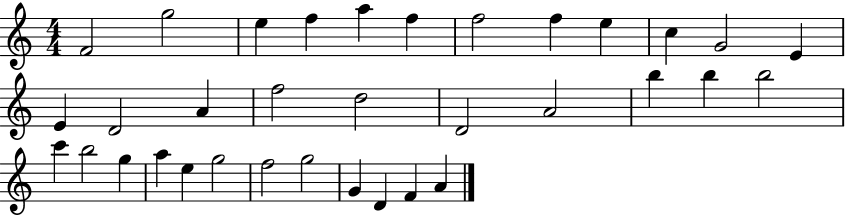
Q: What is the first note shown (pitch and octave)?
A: F4